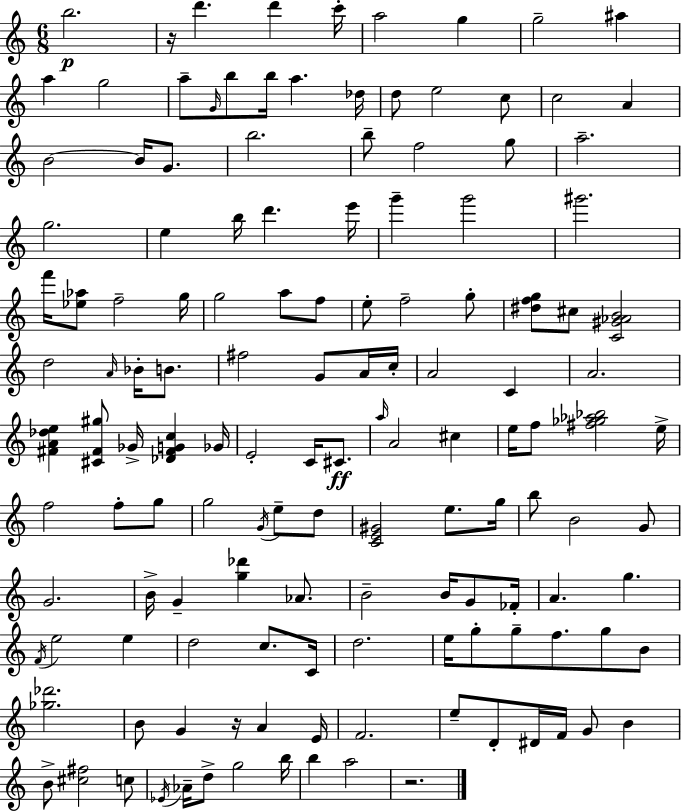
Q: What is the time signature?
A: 6/8